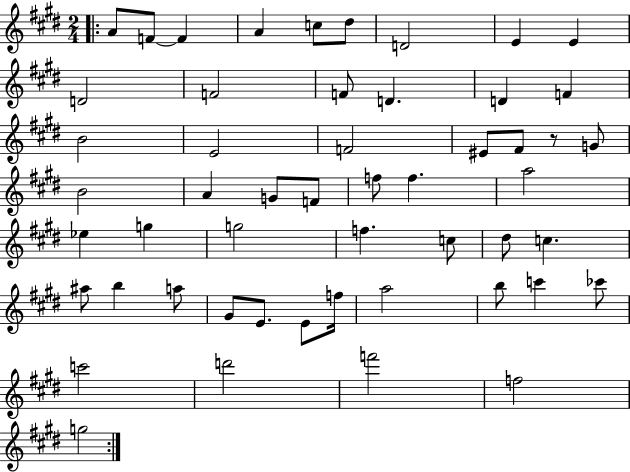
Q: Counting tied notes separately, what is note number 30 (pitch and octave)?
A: G5